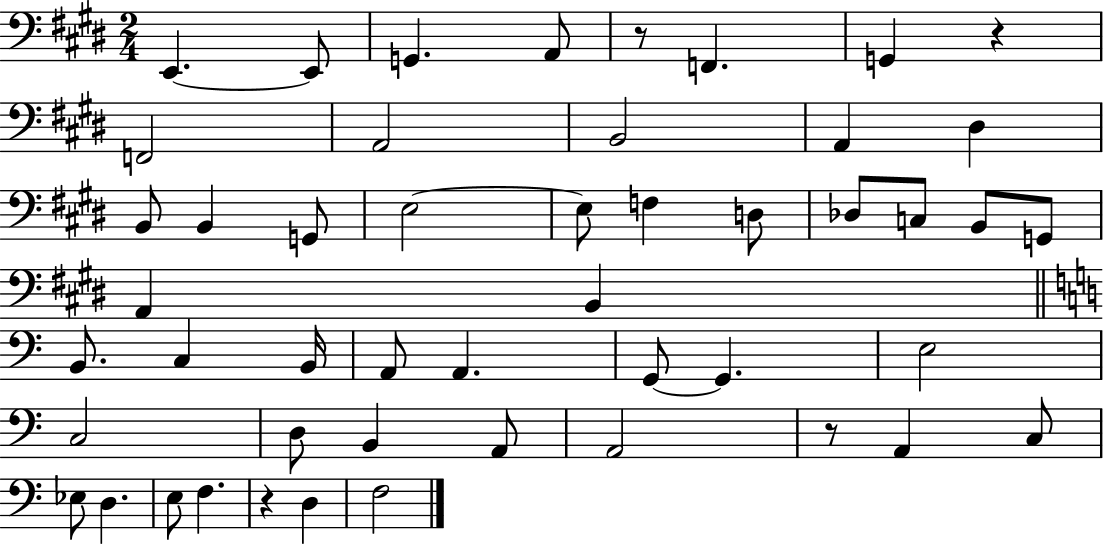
X:1
T:
M:2/4
L:1/8
K:E clef=bass
E,,3- E,, | =G,,3 A,, | z =F,,3 | =G,,2 z2 |
=F,,4 | A,,4 | B,,4 | A,,2 D,2 |
B,, B,,2 =G,, | E,4- | E, =F,2 =D, | _D, =C, B,, =G,, |
A,,2 B,,2 ||
K:Am clef=bass
B,,3/2 C,2 B,,/2 | A,, A,,3 | G,,- G,,3 | E,4 |
C,4 | D, B,,2 A,, | A,,4 | z A,,2 C, |
_E, D,3 | E, F,3 | z2 D,2 | F,4 |]